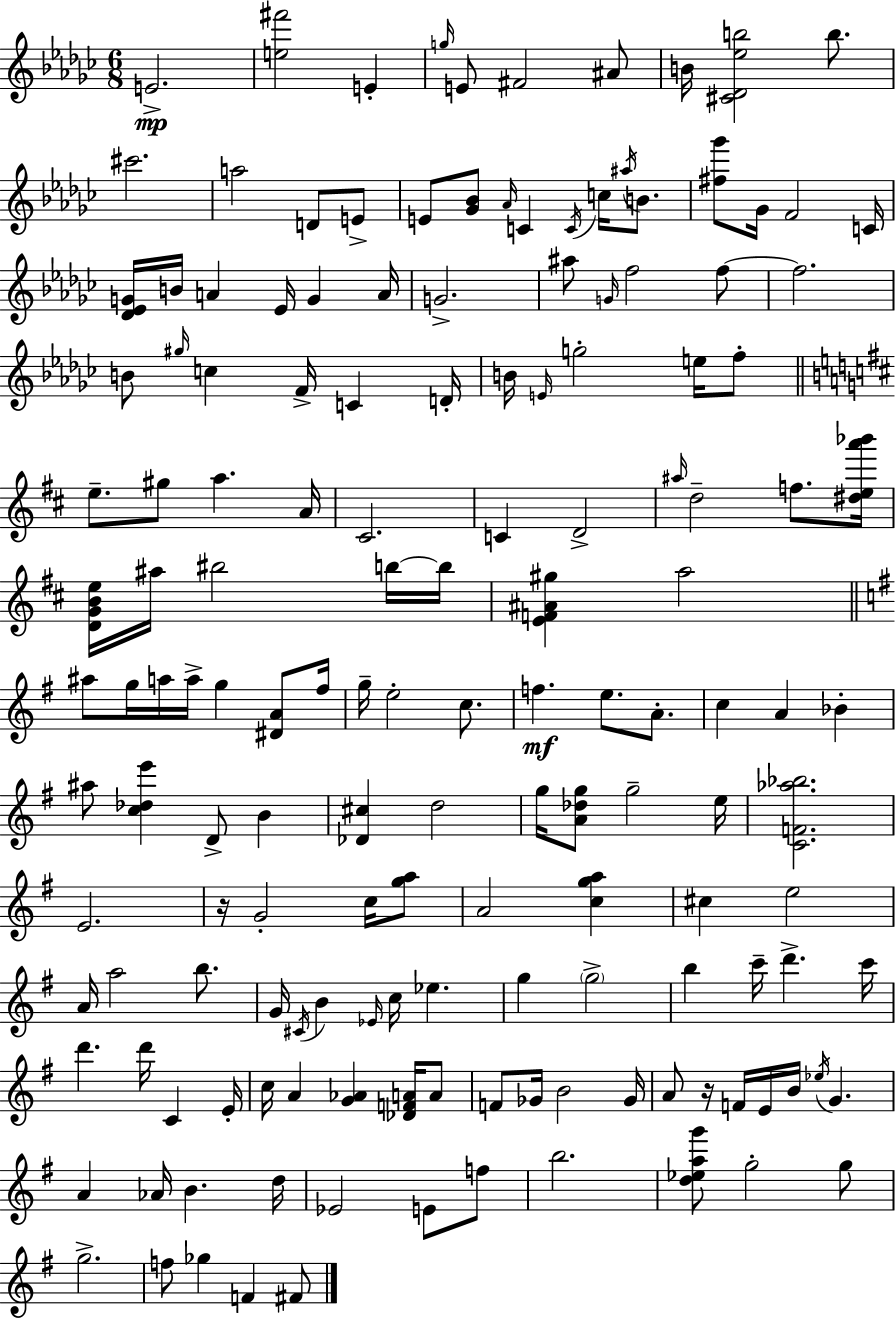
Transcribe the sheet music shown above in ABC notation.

X:1
T:
M:6/8
L:1/8
K:Ebm
!mp!!accent!=E6 | [=e^f']4 .=E2 | {=g/2} =E ^F4 ^A | =B/2 [^CDe=b]4 =b3/2 |
^c'6 | =a4 =D !accent!=E | =E [GB] {A/2} =C2 {/=C/2} =c/2 {/^a/2} =B3/2 | [^fg'] G/2 =F4 =C/2 |
[DE=G]/2 =B/2 =A2 E/2 =G2 =A/2 | !accent!=G6 | ^a {=G/2} f4 f- | f6 |
=B {^g/2} =c2 !accent!F/2 =C2 .=D/2 | =B/2 {=E/2} .=g4 =e/2 .f ||
K:D
!tenuto!e3/2 ^g a3 A/2 | C6 | =C2 !accent!D4 | {^a/2} !tenuto!d4 =f3/2 [^de=a'_b']/2 |
[DGBe]/2 ^a/2 ^b4 =b/2- =b/2 | [E=F^A^g]2 =a4 ||
K:Em
^a g/2 =a/2 !accent!=a/2 g2 [^D=A] f/2 | !tenuto!g/2 .e4 c3/2 | !mf!=f3 e3/2 .A3/2 | c2 A2 ._B2 |
^a [c_de']2 !accent!=D B2 | [_D^c]2 =d4 | g/2 [A_dg] !tenuto!g4 e/2 | [C=F_a_b]6 |
E6 | z/2 .G4 c/2 [ga] | A4 [cga]2 | ^c2 e4 |
A/2 a4 b3/2 | G/2 {/^C/2} B2 {_E/2} =c/2 _e3 | g2 !accent!g4 | b2 !tenuto!c'/2 !accent!d'3 c'/2 |
d'3 d'/2 C2 .E/2 | c/2 A2 [G_A]2 [_D=F=A]/2 =A | =F _G/2 B4 _G/2 | A z/2 =F/2 E/2 B/2 {/_e/2} G3 |
A2 _A/2 B3 d/2 | _E4 =E =f | b6 | [d_eag'] .g4 g |
!accent!g6 | =f _g2 =F2 ^F |]